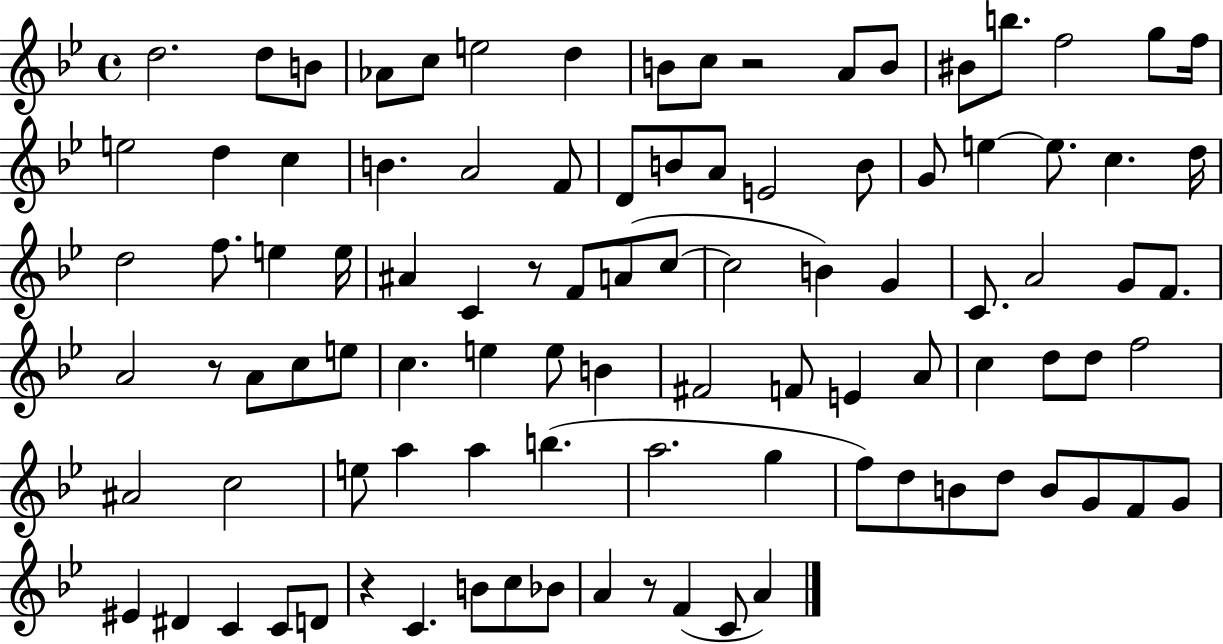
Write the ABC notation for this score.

X:1
T:
M:C
L:1/8
K:Bb
d6 d =B | _A c =e4 d2 | =B c z4 A =B | ^B =b3/2 f4 g f/2 |
=e4 d2 c2 | =B3 A4 F | D =B A =E4 =B | G =e2- =e3/2 c3 d/2 |
d4 f3/2 =e2 =e/2 | ^A2 C2 z F (=A c- | c4 =B2) G2 | C3/2 A4 G F3/2 |
A4 z A c =e | c3 =e2 =e =B2 | ^F4 =F =E2 A | c2 d d f4 |
^A4 c4 | =e a2 a2 (=b3 | a6 g2 | f) d =B d =B G F G |
^E2 ^D2 C2 C =D | z2 C3 =B c _B | A2 z (F2 C A2) |]